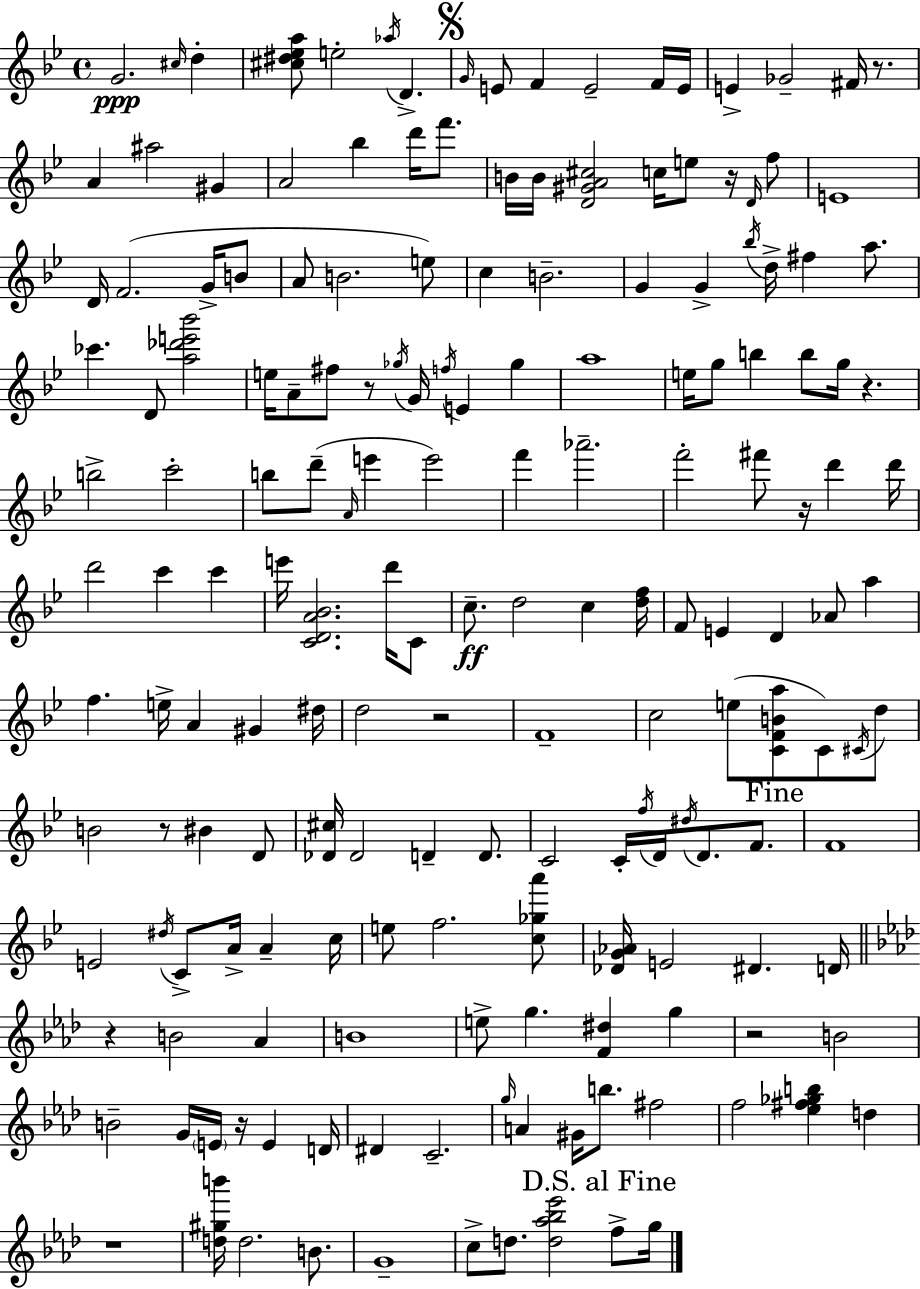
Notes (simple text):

G4/h. {C#5/s} D5/q [C#5,D#5,Eb5,A5]/e E5/h {Ab5/s} D4/q. {G4/s} E4/e F4/q E4/h F4/s E4/s E4/q Gb4/h F#4/s R/e. A4/q A#5/h G#4/q A4/h Bb5/q D6/s F6/e. B4/s B4/s [D4,G#4,A4,C#5]/h C5/s E5/e R/s {D4/s} F5/e E4/w D4/s F4/h. G4/s B4/e A4/e B4/h. E5/e C5/q B4/h. G4/q G4/q {Bb5/s} D5/s F#5/q A5/e. Cb6/q. D4/e [A5,Db6,E6,Bb6]/h E5/s A4/e F#5/e R/e {Gb5/s} G4/s {F5/s} E4/q Gb5/q A5/w E5/s G5/e B5/q B5/e G5/s R/q. B5/h C6/h B5/e D6/e {A4/s} E6/q E6/h F6/q Ab6/h. F6/h F#6/e R/s D6/q D6/s D6/h C6/q C6/q E6/s [C4,D4,A4,Bb4]/h. D6/s C4/e C5/e. D5/h C5/q [D5,F5]/s F4/e E4/q D4/q Ab4/e A5/q F5/q. E5/s A4/q G#4/q D#5/s D5/h R/h F4/w C5/h E5/e [C4,F4,B4,A5]/e C4/e {C#4/s} D5/e B4/h R/e B#4/q D4/e [Db4,C#5]/s Db4/h D4/q D4/e. C4/h C4/s {F5/s} D4/s {D#5/s} D4/e. F4/e. F4/w E4/h {D#5/s} C4/e A4/s A4/q C5/s E5/e F5/h. [C5,Gb5,A6]/e [Db4,G4,Ab4]/s E4/h D#4/q. D4/s R/q B4/h Ab4/q B4/w E5/e G5/q. [F4,D#5]/q G5/q R/h B4/h B4/h G4/s E4/s R/s E4/q D4/s D#4/q C4/h. {G5/s} A4/q G#4/s B5/e. F#5/h F5/h [Eb5,F#5,Gb5,B5]/q D5/q R/w [D5,G#5,B6]/s D5/h. B4/e. G4/w C5/e D5/e. [D5,Ab5,Bb5,Eb6]/h F5/e G5/s